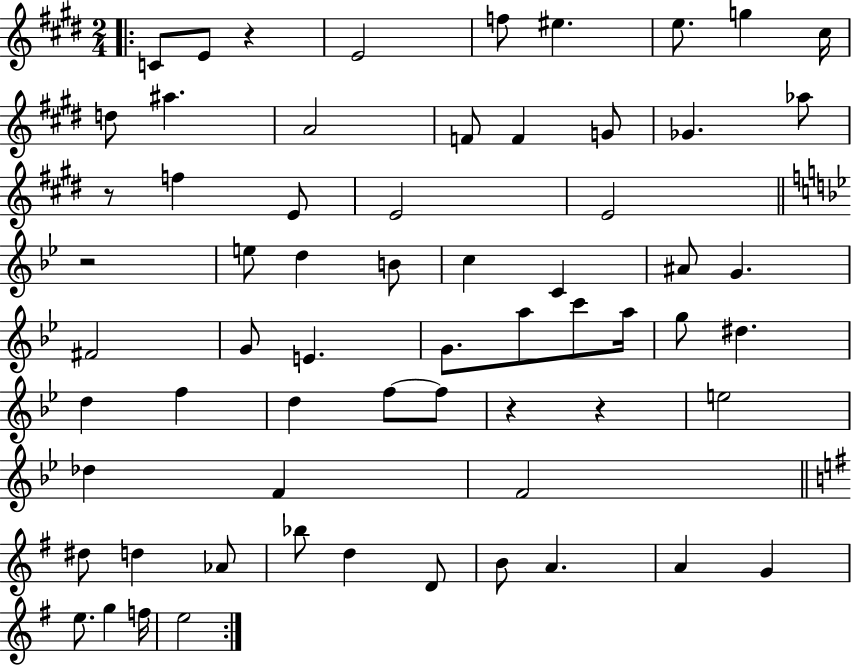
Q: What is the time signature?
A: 2/4